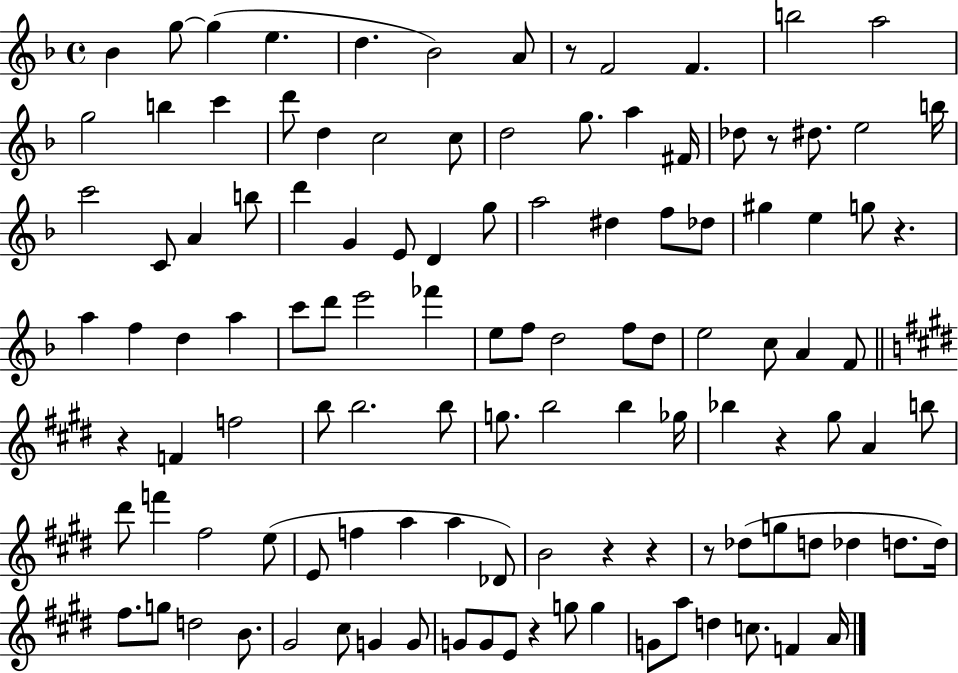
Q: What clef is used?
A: treble